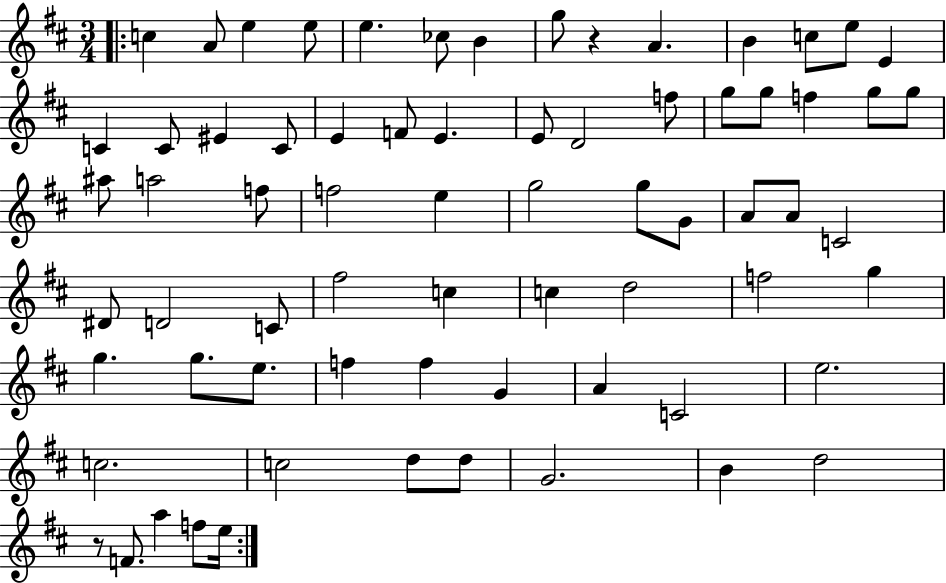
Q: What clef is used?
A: treble